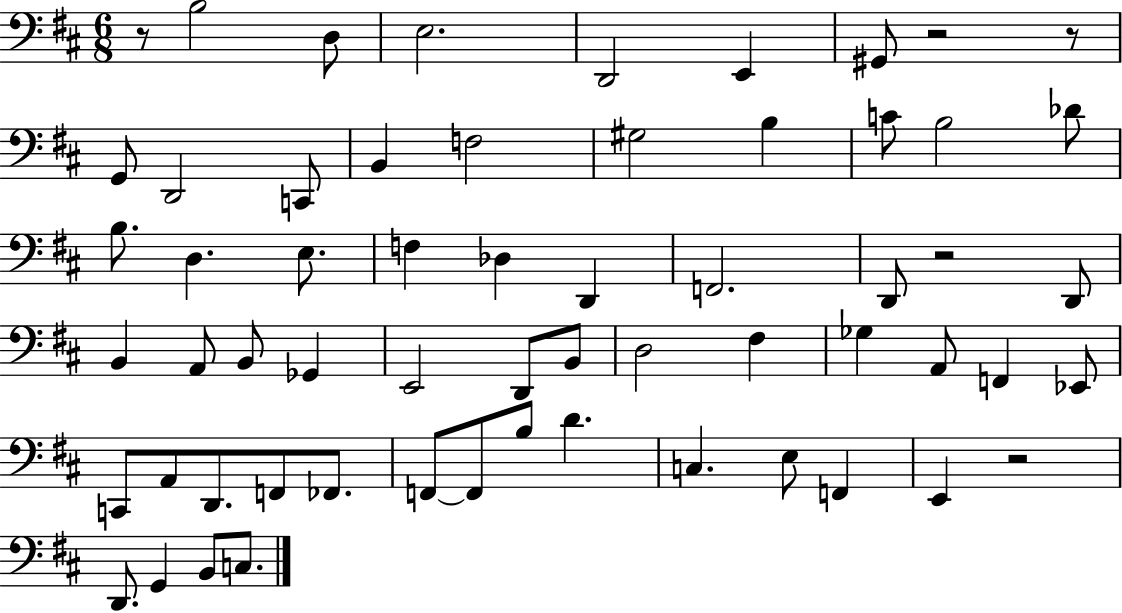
X:1
T:
M:6/8
L:1/8
K:D clef=bass
z B,4 D, | E,6 | D,,4 E,,2 | ^G,, z4 z |
G,, D,,4 =C,, | B,,2 =F,4 | ^G,4 B,2 | =C B,4 _D |
B,3/2 D,3 E,3/2 | =F,2 _D,2 =D,,2 | =F,,6 | D,, z4 D,, |
B,,2 A,, B,, _G,,2 | E,,4 D,, B,, | D,4 F,2 | _G,2 A,, =F,,2 _E,, |
=C,, A,, D,,3/2 =F,, _F,,3/2 | =F,,- =F,, B, D3 | =C,3 E, =F,,2 | E,,2 z4 |
D,,3/2 G,,2 B,, =C,3/2 |]